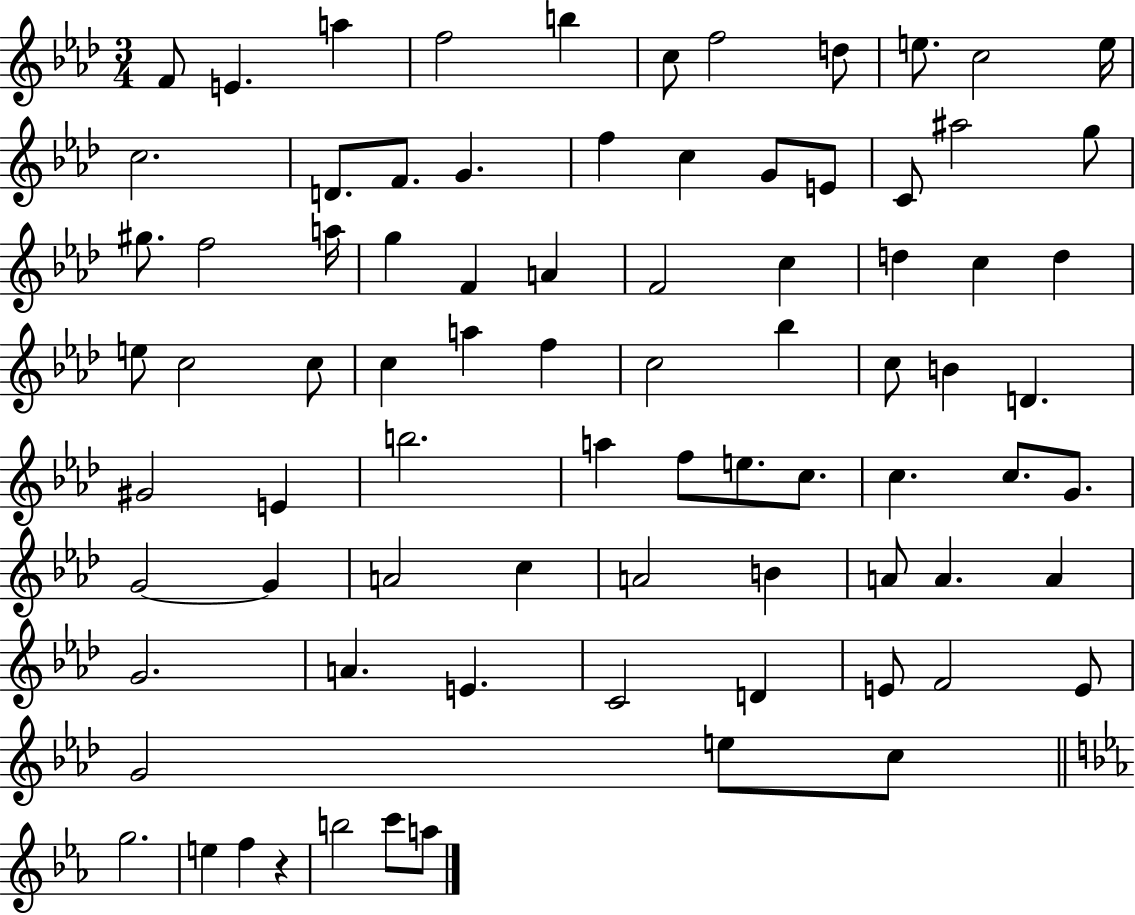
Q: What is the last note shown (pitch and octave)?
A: A5